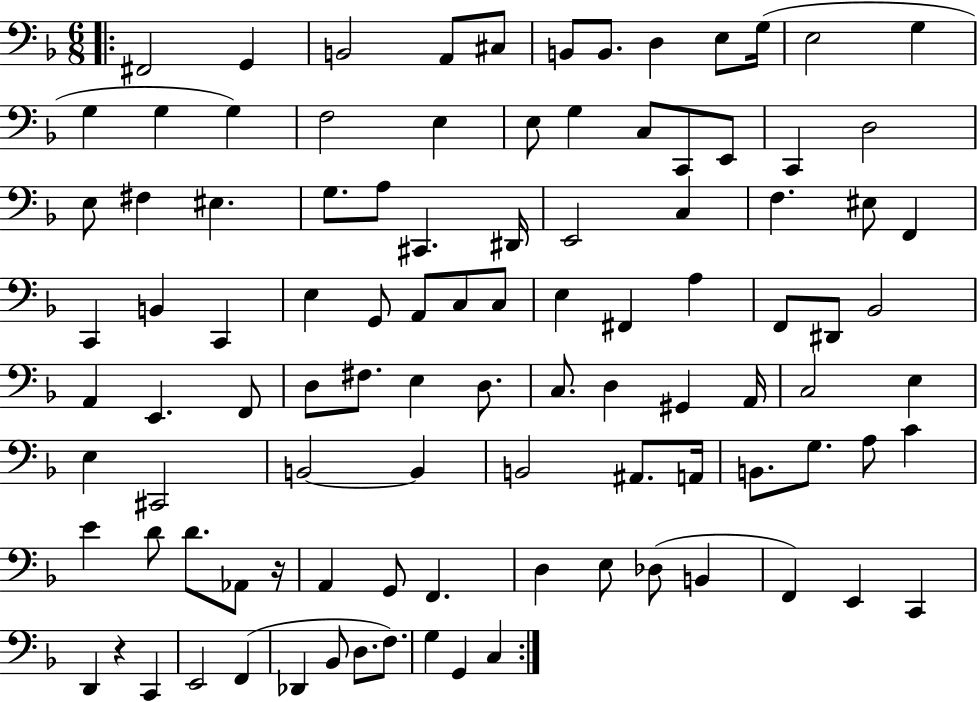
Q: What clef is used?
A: bass